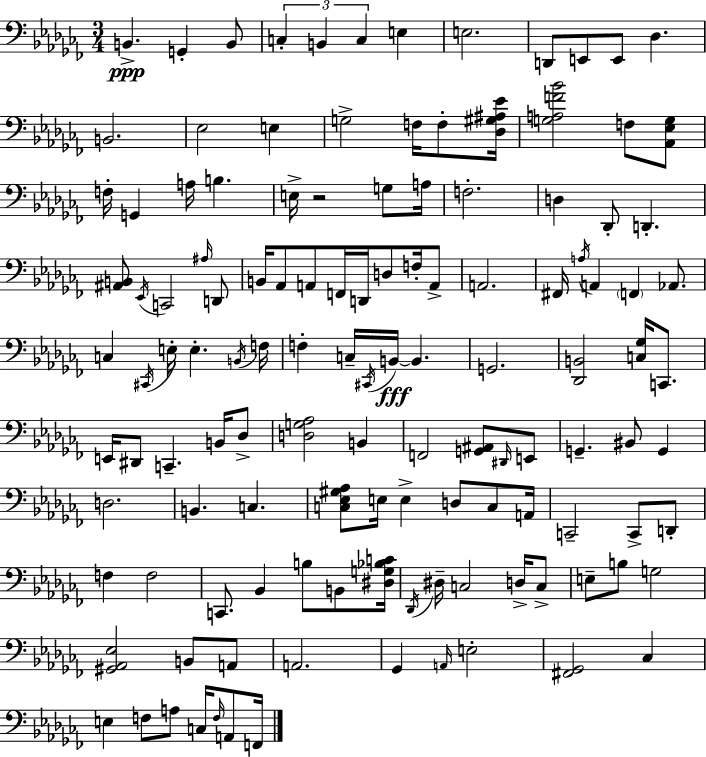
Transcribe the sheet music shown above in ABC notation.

X:1
T:
M:3/4
L:1/8
K:Abm clef=bass
!ppp!!accent!=B,,3 .=G,,2 =B,, | (3.=C,2 =B,,2 =C,2 =E,2 | =E,6 | =D,, =E,, =E,, _D,3 |
=B,,6 | E,4 =E,2 | !accent!=G,4 =F,/2 .=F, [D,^G,^A,E]/2 | [=G,=A,=FB]4 =F, [_A,,E,=G,] |
.=F,/2 =G,,2 =A,/2 =B,3 | !accent!=E,/2 z4 =G, =A,/2 | .=F,6 | =D,2 ._D,, .=D,,3 |
[^A,,=B,,] {/E,,/2} =C,,4 {^A,/2} =D,, | =B,,/2 A,, =A,, =F,,/2 =D,,/2 =D, .=F,/2 !accent!=A,, | =A,,6 | ^F,,/2 {/=A,/2} =A,,2 =F,,2 _A,,3/2 |
=C,2 {/^C,,/2} .=E,/2 .=E,3 {/=B,,/2} =F,/2 | .=F,2 !tenuto!=C,/2 {/^C,,/2} !fff!=B,,/2- =B,,3 | =G,,6 | [D,,=B,,]4 [=C,G,]/2 =C,,3/2 |
=E,,/2 ^D,, !tenuto!=C,,3 =B,,/2 !accent!_D, | [=D,=G,A,]4 =B,,2 | =F,,4 [=G,,^A,,] {^D,,/2} =E,, | !tenuto!=G,,3 ^B,, =G,,2 |
=D,6 | =B,,3 =C,3 | [=C,E,^G,A,] =E,/2 !accent!=E,2 =D, =C, =A,,/2 | !tenuto!=C,,4 !accent!=C,, .=D,, |
=F,2 =F,4 | =C,,3/2 B,,2 =B, =B,, [^D,=G,_B,=C]/2 | {/D,,/2} !tenuto!^D,/2 =C,4 !accent!=D,/2 !accent!=C, | !tenuto!=E, =B, =G,4 |
[^G,,A,,E,]4 =B,, =A,, | =A,,6 | G,,2 {=A,,/2} .=E,4 | [^F,,G,,]4 C,2 |
=E,2 =F, =A, =C,/2 {=F,/2} =A,, =F,,/2 |]